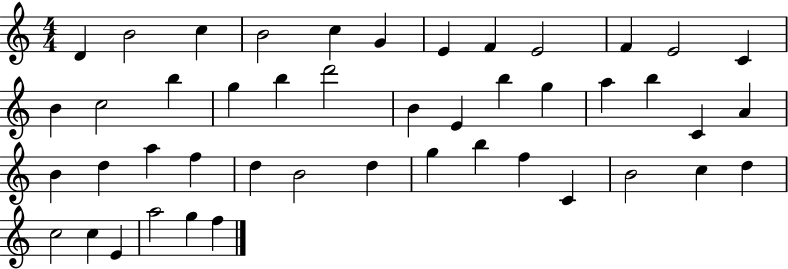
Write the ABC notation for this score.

X:1
T:
M:4/4
L:1/8
K:C
D2 B4 c2 | B4 c2 G2 | E2 F2 E4 | F2 E4 C2 |
B2 c4 b2 | g2 b2 d'4 | B2 E2 b2 g2 | a2 b2 C2 A2 |
B2 d2 a2 f2 | d2 B4 d2 | g2 b2 f2 C2 | B4 c2 d2 |
c4 c2 E2 | a4 g2 f2 |]